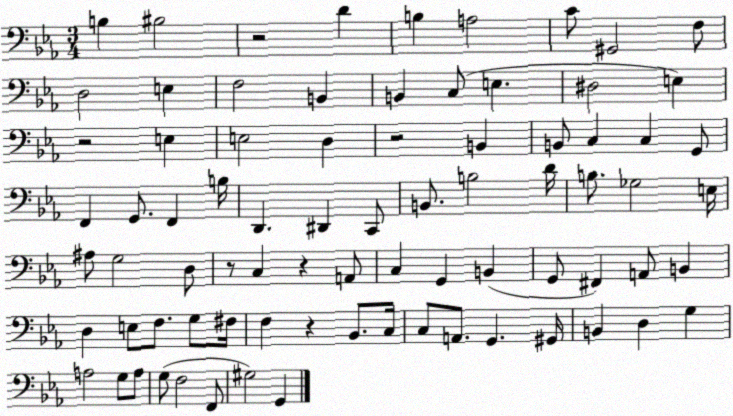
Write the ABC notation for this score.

X:1
T:
M:3/4
L:1/8
K:Eb clef=bass
=B,2 ^B,4 | z4 D2 | =B,2 =A,4 | C ^G,,4 F, |
D,4 =E,2 | F,4 =B,,2 | =B,,2 (C, =E,3 | ^D,4 =E,2) |
z4 =E,2 | =E,4 D,2 | z4 =B,,2 | =B,, C,2 C,2 G,, |
F,,2 G,,3/2 F,,2 =B,/2 | D,,3 ^D,,2 C,, | =B,,3/2 =B,4 D/2 | =B,3/2 _G,4 =E,/2 |
^A, G,4 D, | z C,2 z2 =A,, | C,2 G,,2 (=B,,2 | G,, ^F,,2) =A,, =B,,2 |
D,2 =E, F,3/2 G, ^F,/2 | F,2 z2 B,,3/2 C,/2 | C, =A,,3/2 G,,3 ^G,,/2 | =B,,2 D,2 G,2 |
=A,4 G, =A, | (G, F,4 F,, | ^G,4) =G,,2 |]